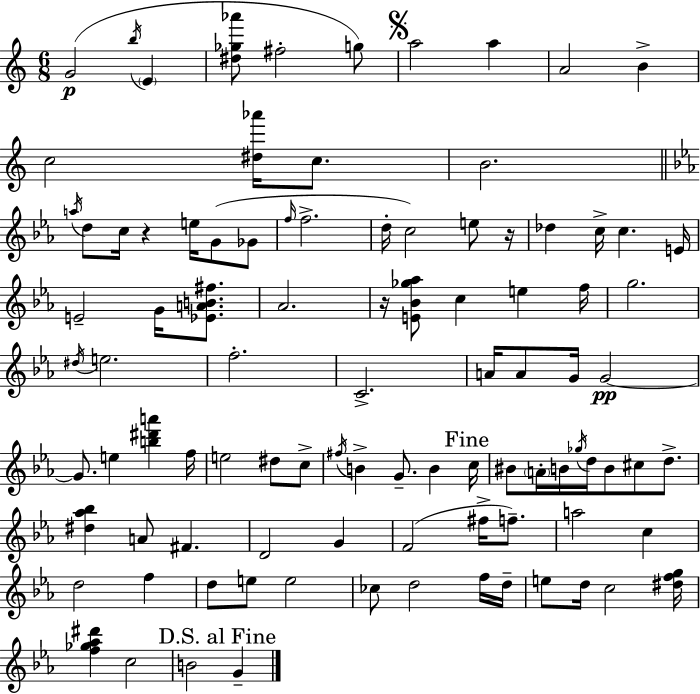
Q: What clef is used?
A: treble